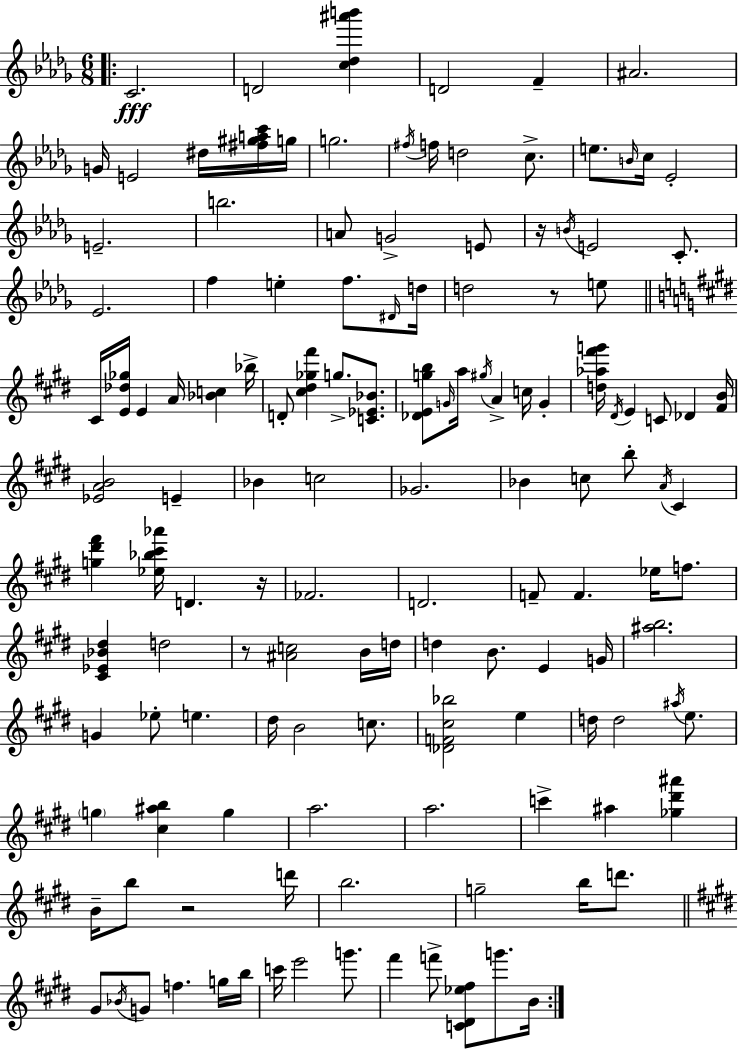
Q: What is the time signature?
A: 6/8